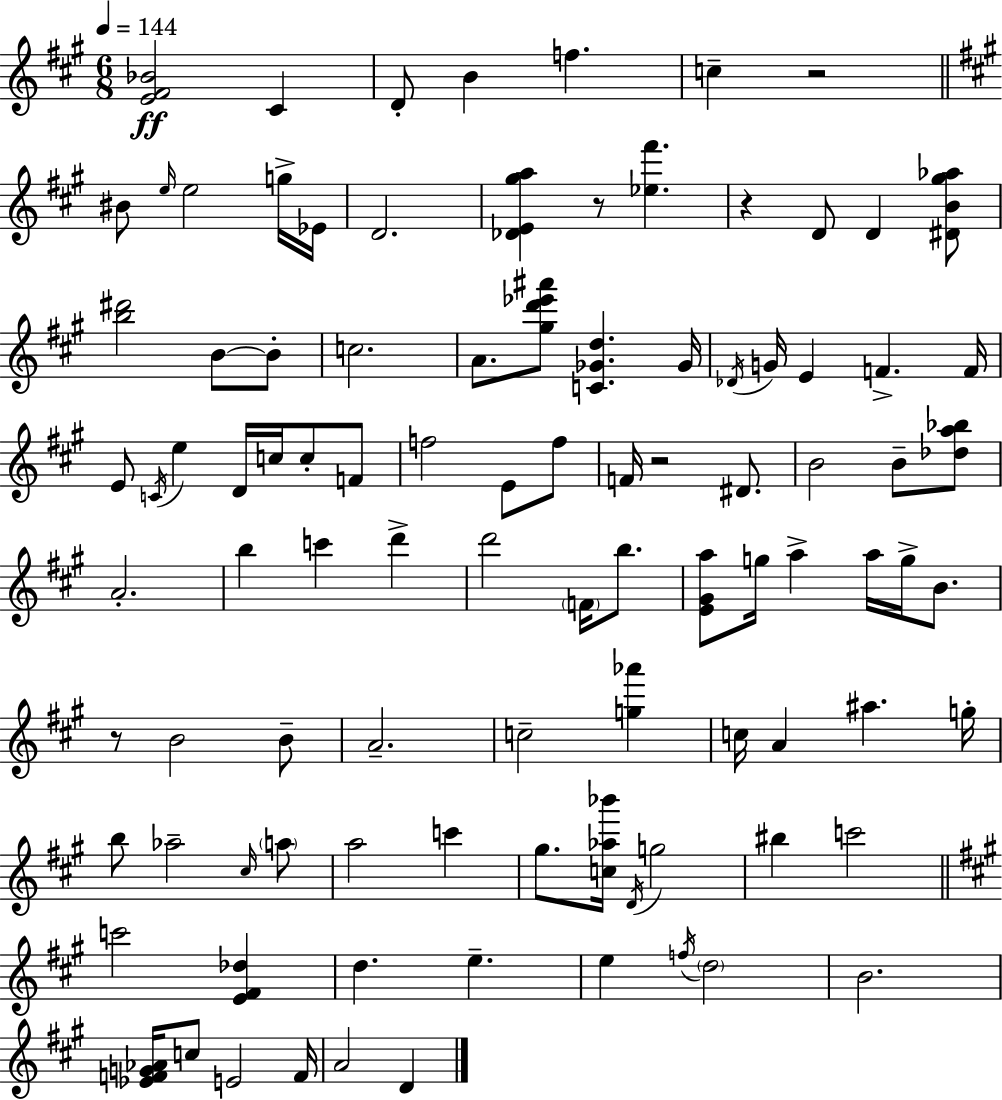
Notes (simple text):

[E4,F#4,Bb4]/h C#4/q D4/e B4/q F5/q. C5/q R/h B#4/e {E5/s} E5/h G5/s Eb4/s D4/h. [Db4,E4,G#5,A5]/q R/e [Eb5,F#6]/q. R/q D4/e D4/q [D#4,B4,G#5,Ab5]/e [B5,D#6]/h B4/e B4/e C5/h. A4/e. [G#5,D6,Eb6,A#6]/e [C4,Gb4,D5]/q. Gb4/s {Db4/s} G4/s E4/q F4/q. F4/s E4/e {C4/s} E5/q D4/s C5/s C5/e F4/e F5/h E4/e F5/e F4/s R/h D#4/e. B4/h B4/e [Db5,A5,Bb5]/e A4/h. B5/q C6/q D6/q D6/h F4/s B5/e. [E4,G#4,A5]/e G5/s A5/q A5/s G5/s B4/e. R/e B4/h B4/e A4/h. C5/h [G5,Ab6]/q C5/s A4/q A#5/q. G5/s B5/e Ab5/h {C#5/s} A5/e A5/h C6/q G#5/e. [C5,Ab5,Bb6]/s {D4/s} G5/h B#5/q C6/h C6/h [E4,F#4,Db5]/q D5/q. E5/q. E5/q {F5/s} D5/h B4/h. [Eb4,F4,G4,Ab4]/s C5/e E4/h F4/s A4/h D4/q